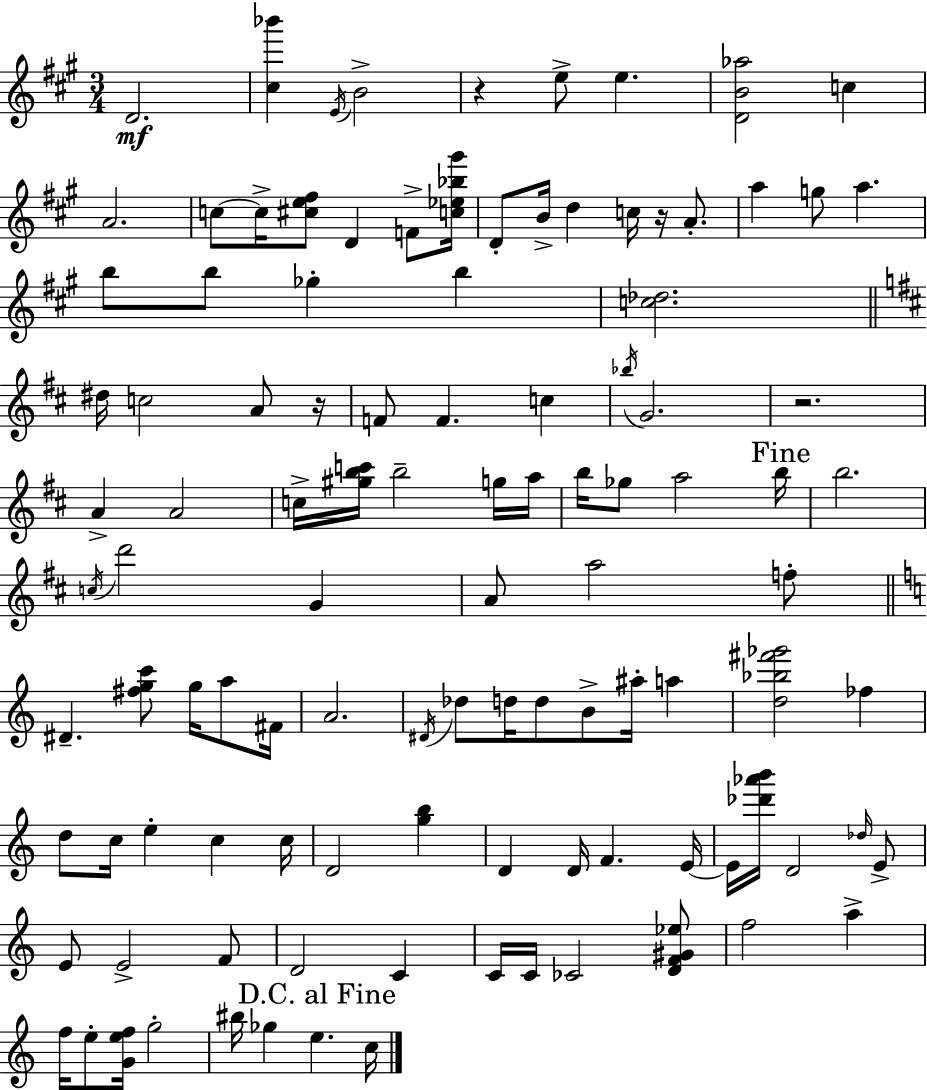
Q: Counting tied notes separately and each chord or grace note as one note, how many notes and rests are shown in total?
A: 108